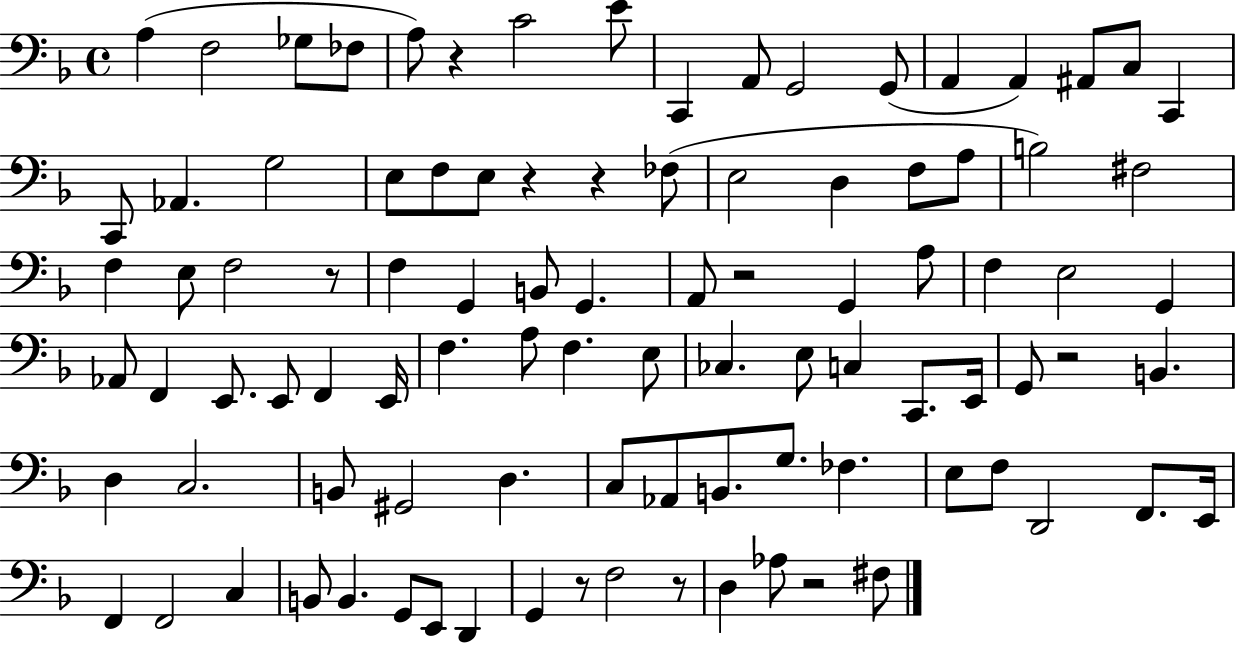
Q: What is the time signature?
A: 4/4